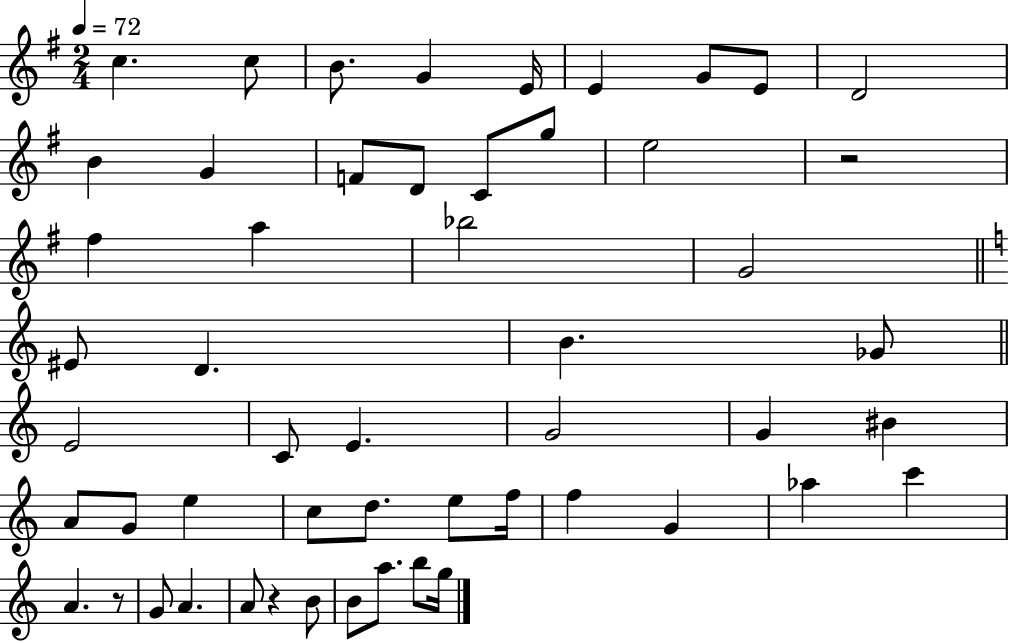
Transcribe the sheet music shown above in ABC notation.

X:1
T:
M:2/4
L:1/8
Q:1/4=72
K:G
c3 c | B3/2 G2 E/2 | E2 G E | D4 |
B2 G2 | =F D C g | e4 | z4 |
f2 a2 | _b4 | G4 ||
K:Am
^E D3 | B3 _G ||
K:Am
E4 | C E3 | G4 | G2 ^B2 |
A G e2 | c d3/2 e f/2 | f2 G2 | _a2 c'2 |
A3 z | G A3 | A z2 B | B a3/2 b g/2 |]